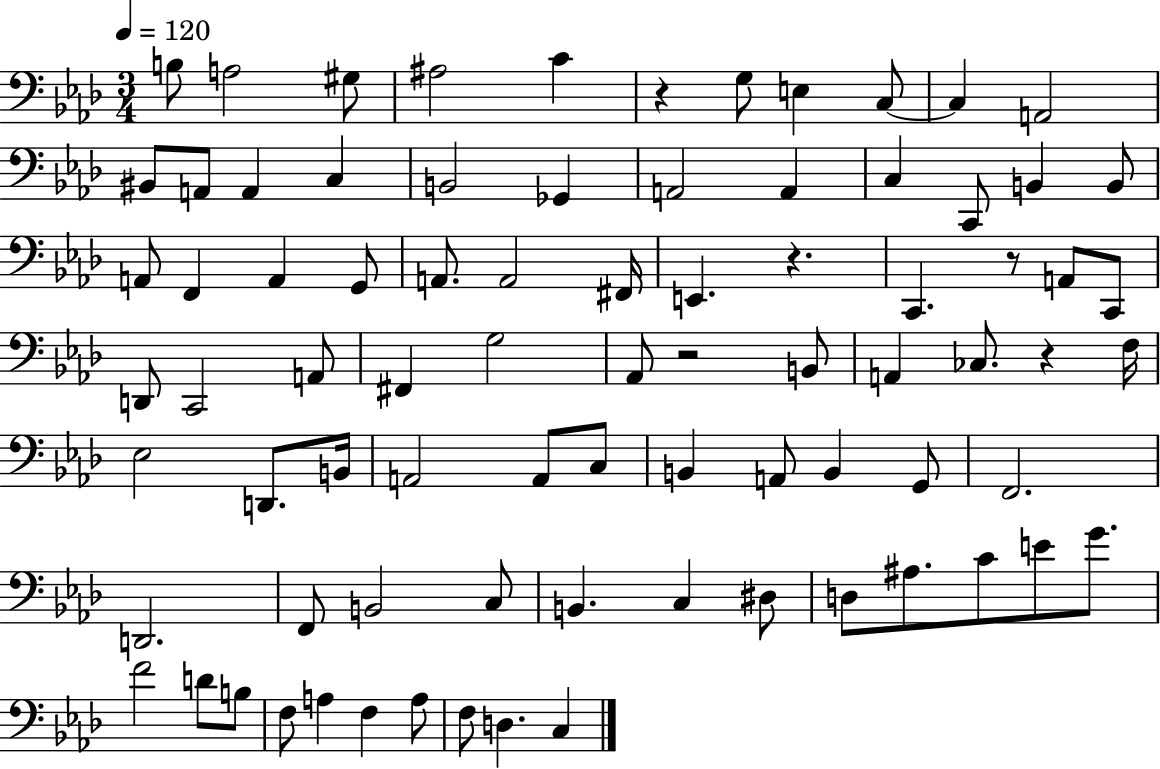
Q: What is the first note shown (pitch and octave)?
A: B3